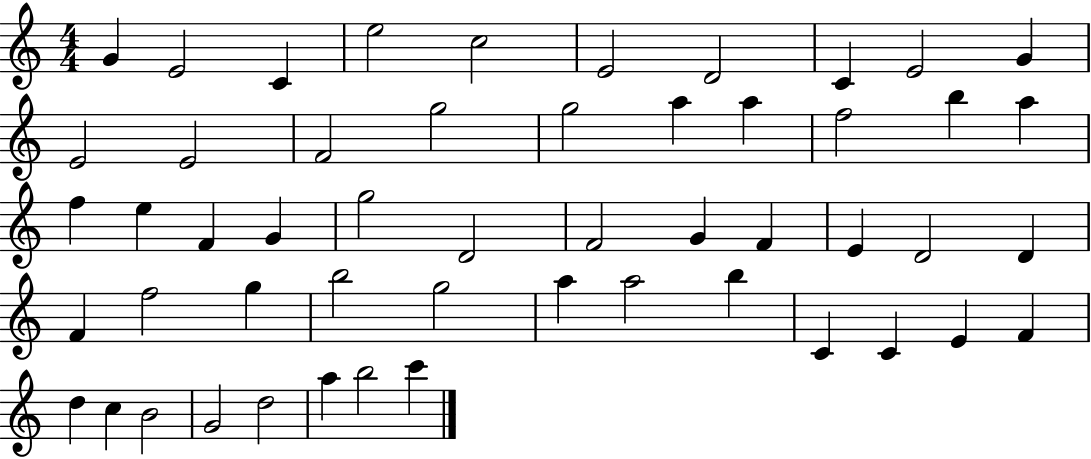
{
  \clef treble
  \numericTimeSignature
  \time 4/4
  \key c \major
  g'4 e'2 c'4 | e''2 c''2 | e'2 d'2 | c'4 e'2 g'4 | \break e'2 e'2 | f'2 g''2 | g''2 a''4 a''4 | f''2 b''4 a''4 | \break f''4 e''4 f'4 g'4 | g''2 d'2 | f'2 g'4 f'4 | e'4 d'2 d'4 | \break f'4 f''2 g''4 | b''2 g''2 | a''4 a''2 b''4 | c'4 c'4 e'4 f'4 | \break d''4 c''4 b'2 | g'2 d''2 | a''4 b''2 c'''4 | \bar "|."
}